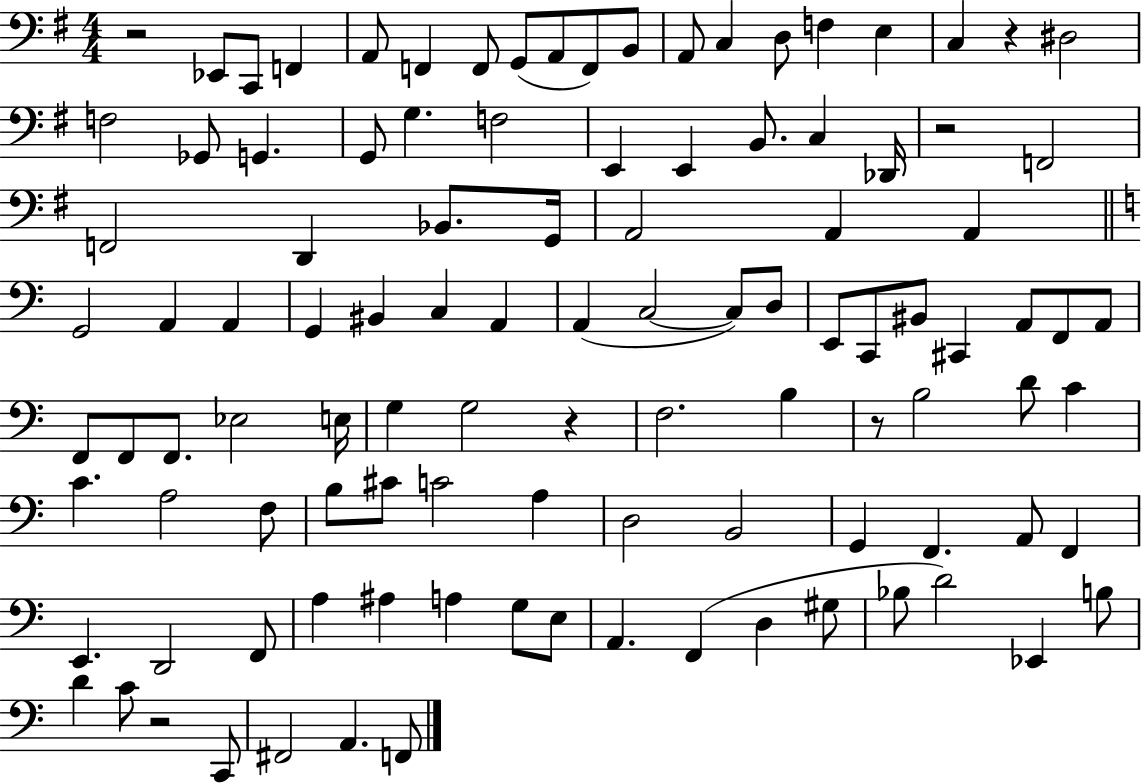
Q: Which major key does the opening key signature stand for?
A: G major